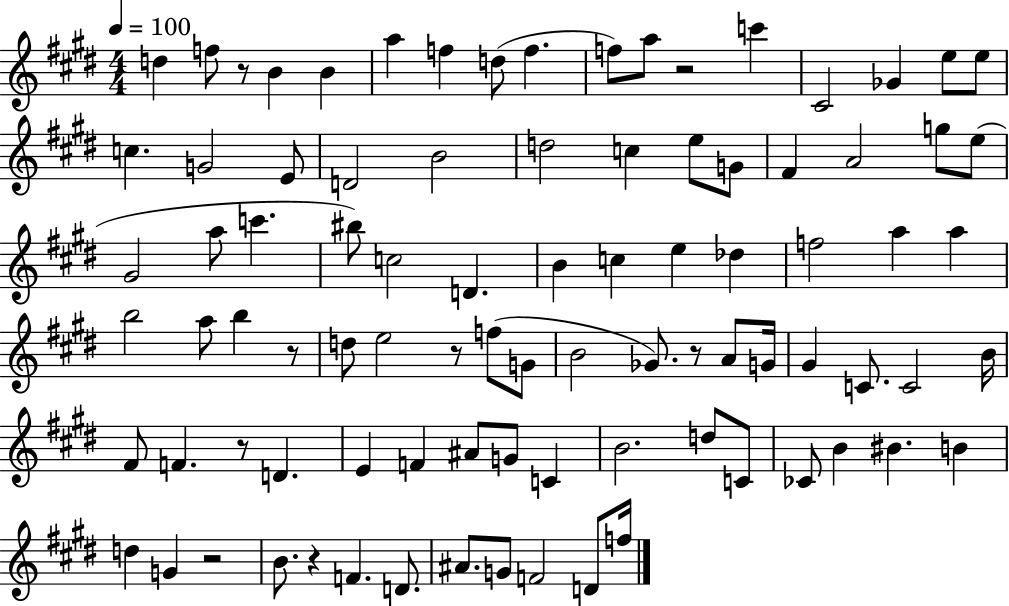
X:1
T:
M:4/4
L:1/8
Q:1/4=100
K:E
=d2 =f z B2 B2 | a2 =f2 (=d =f3 | =f) a z4 =c'2 | C4 _G2 e e |
=c3 =G4 E | =D4 B4 | =d4 =c2 e =G | F2 A4 =g (e |
G4 a =c'3 | ^b) =c4 =D3 | B2 =c2 e2 _d2 | =f4 a2 a2 |
b4 a b2 z | =d e4 z (=f =G | B4 _G3/2) z A =G/2 | G2 =C3/2 =C4 B/2 |
F =F3 z =D3 | E2 =F2 ^A =G =C2 | B6 =d =C | _C B2 ^B3 =B2 |
=d2 =G2 z4 | B3/2 z2 =F3 =D3/2 | ^A3/2 =G =F4 =D =f/2 |]